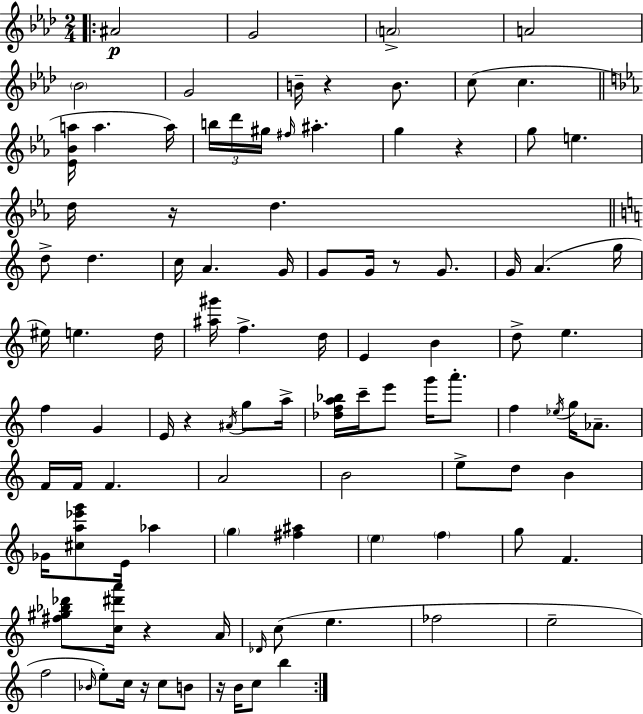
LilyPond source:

{
  \clef treble
  \numericTimeSignature
  \time 2/4
  \key f \minor
  \repeat volta 2 { \bar ".|:" ais'2\p | g'2 | \parenthesize a'2-> | a'2 | \break \parenthesize bes'2 | g'2 | b'16-- r4 b'8. | c''8( c''4. | \break \bar "||" \break \key c \minor <ees' bes' a''>16 a''4. a''16) | \tuplet 3/2 { b''16 d'''16 gis''16 } \grace { fis''16 } ais''4.-. | g''4 r4 | g''8 e''4. | \break d''16 r16 d''4. | \bar "||" \break \key a \minor d''8-> d''4. | c''16 a'4. g'16 | g'8 g'16 r8 g'8. | g'16 a'4.( g''16 | \break eis''16) e''4. d''16 | <ais'' gis'''>16 f''4.-> d''16 | e'4 b'4 | d''8-> e''4. | \break f''4 g'4 | e'16 r4 \acciaccatura { ais'16 } g''8 a''16-> | <des'' f'' a'' bes''>16 c'''16-- e'''8 g'''16 a'''8.-. | f''4 \acciaccatura { ees''16 } g''16 aes'8.-- | \break f'16 f'16 f'4. | a'2 | b'2 | e''8-> d''8 b'4 | \break ges'16 <cis'' a'' ees''' g'''>8 e'16 aes''4 | \parenthesize g''4 <fis'' ais''>4 | \parenthesize e''4 \parenthesize f''4 | g''8 f'4. | \break <fis'' gis'' bes'' des'''>8 <c'' dis''' a'''>16 r4 a'16 | \grace { des'16 } c''8( e''4. | fes''2 | e''2-- | \break f''2 | \grace { bes'16 }) e''8-. c''16 r16 c''8 b'8 | r16 b'16 c''8 b''4 | }
}